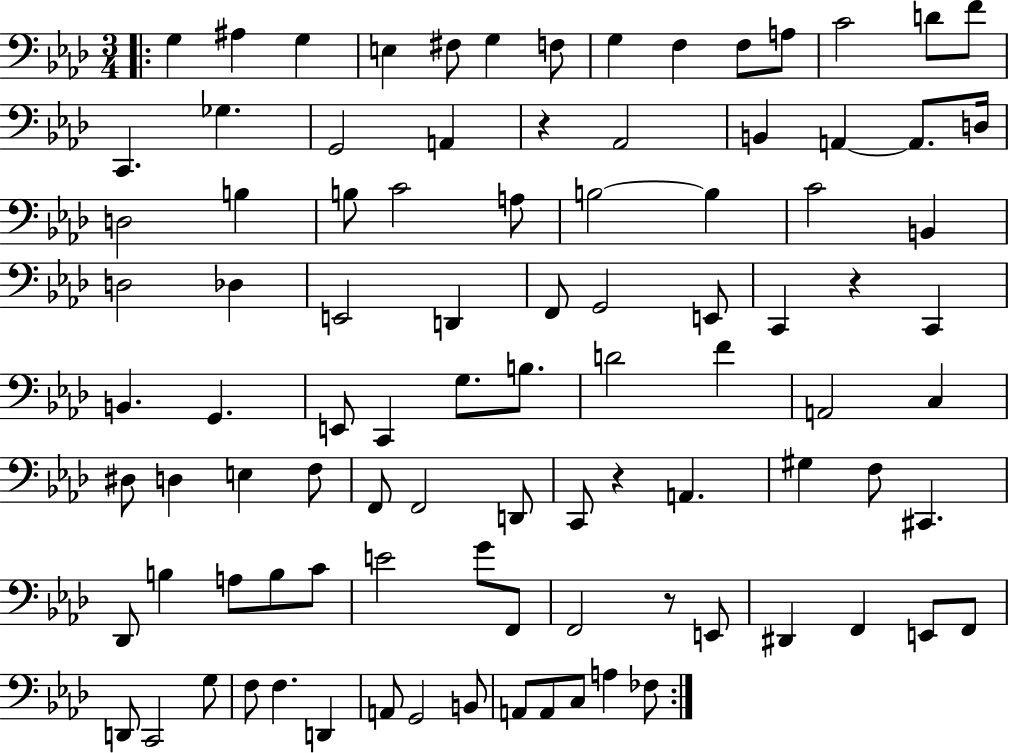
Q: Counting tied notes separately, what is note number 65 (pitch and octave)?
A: B3